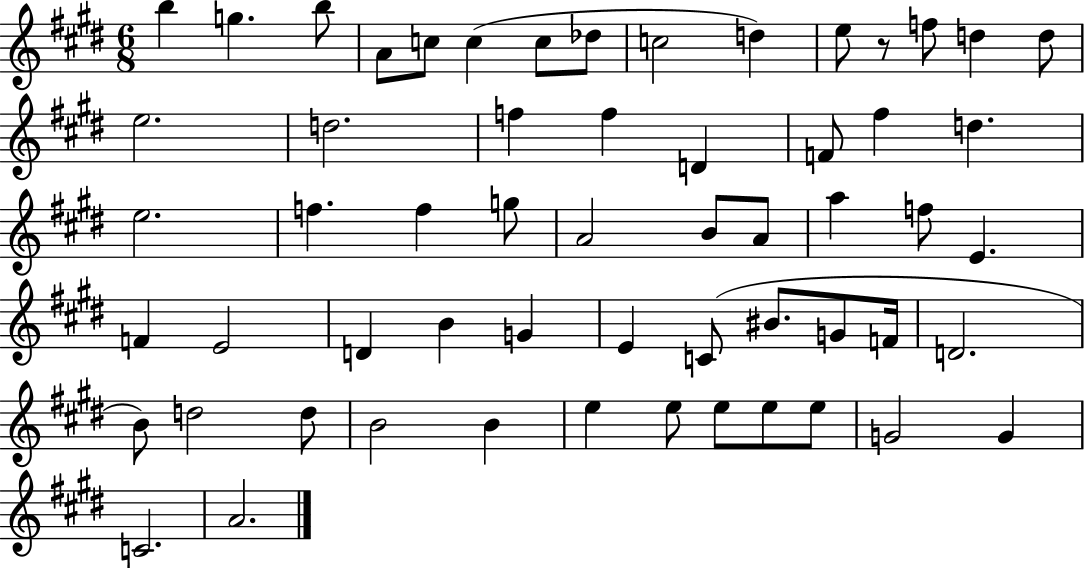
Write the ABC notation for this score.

X:1
T:
M:6/8
L:1/8
K:E
b2 =g3 b | A =c (=c2 =c _d | =c4 =d2) | e z =f =d2 =d |
e6 | =d6 | =f2 =f2 =D2 | =F ^f2 =d3 |
e6 | =f3 =f2 =g | A4 B A | a2 =f E3 |
=F2 E4 | =D2 B2 =G2 | E2 (=C ^B3/2 =G =F/2 | =D6 |
B) =d4 =d | B4 B2 | e2 e e e e | =G4 =G2 |
=C6 | A6 |]